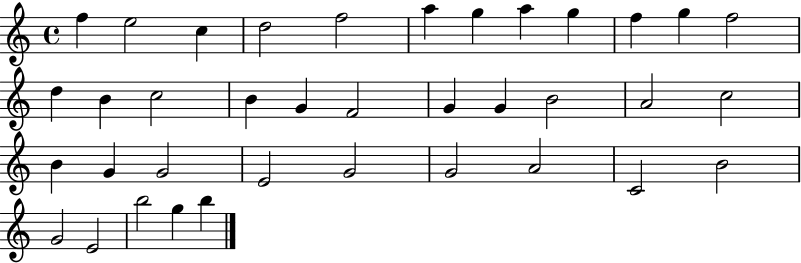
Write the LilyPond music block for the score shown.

{
  \clef treble
  \time 4/4
  \defaultTimeSignature
  \key c \major
  f''4 e''2 c''4 | d''2 f''2 | a''4 g''4 a''4 g''4 | f''4 g''4 f''2 | \break d''4 b'4 c''2 | b'4 g'4 f'2 | g'4 g'4 b'2 | a'2 c''2 | \break b'4 g'4 g'2 | e'2 g'2 | g'2 a'2 | c'2 b'2 | \break g'2 e'2 | b''2 g''4 b''4 | \bar "|."
}